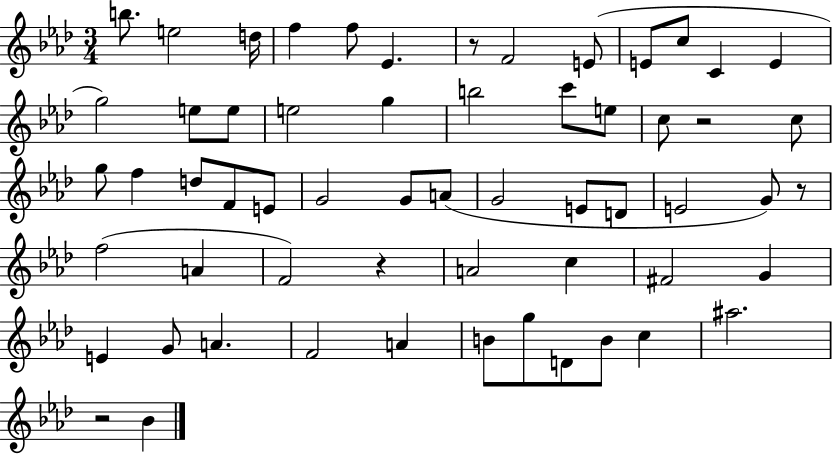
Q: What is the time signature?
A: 3/4